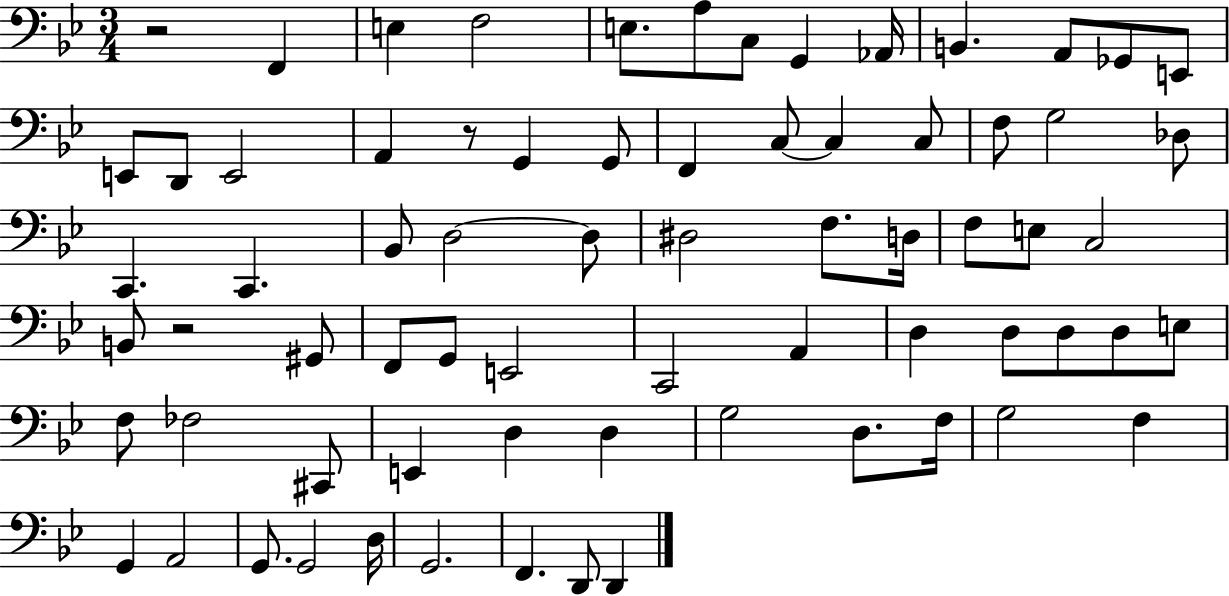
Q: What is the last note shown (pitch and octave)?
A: D2